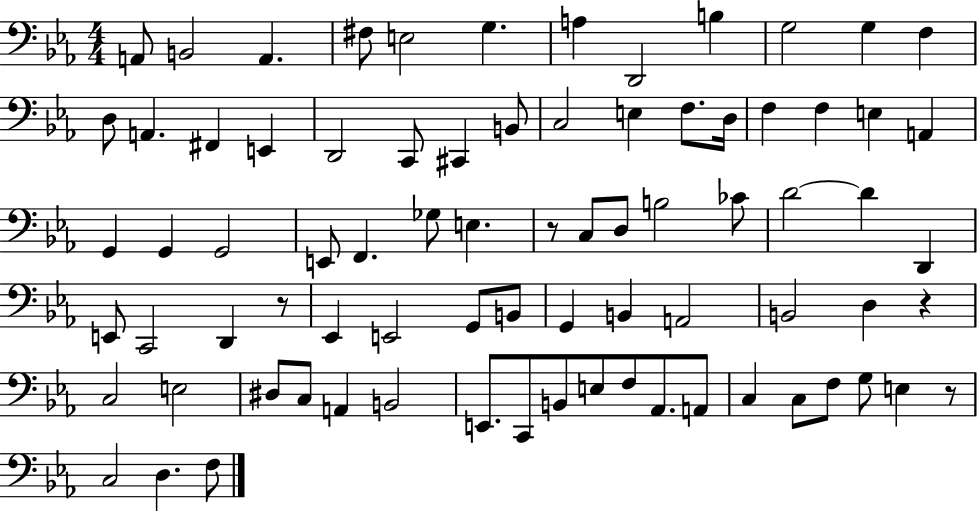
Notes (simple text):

A2/e B2/h A2/q. F#3/e E3/h G3/q. A3/q D2/h B3/q G3/h G3/q F3/q D3/e A2/q. F#2/q E2/q D2/h C2/e C#2/q B2/e C3/h E3/q F3/e. D3/s F3/q F3/q E3/q A2/q G2/q G2/q G2/h E2/e F2/q. Gb3/e E3/q. R/e C3/e D3/e B3/h Cb4/e D4/h D4/q D2/q E2/e C2/h D2/q R/e Eb2/q E2/h G2/e B2/e G2/q B2/q A2/h B2/h D3/q R/q C3/h E3/h D#3/e C3/e A2/q B2/h E2/e. C2/e B2/e E3/e F3/e Ab2/e. A2/e C3/q C3/e F3/e G3/e E3/q R/e C3/h D3/q. F3/e